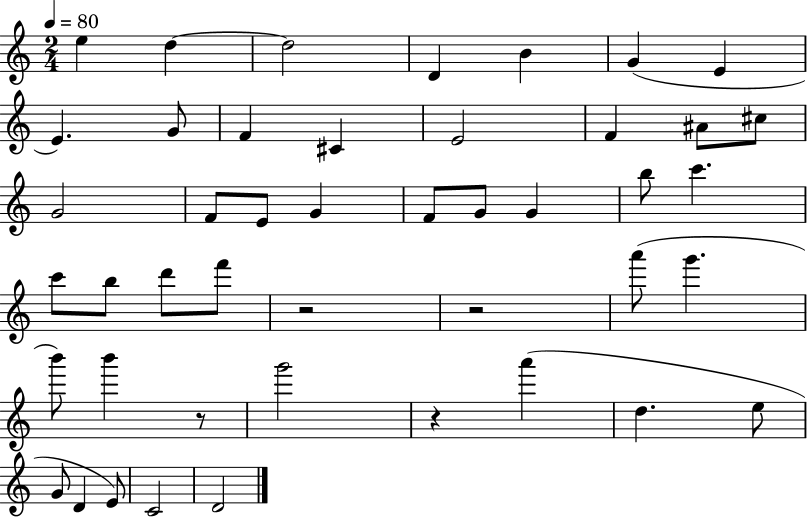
X:1
T:
M:2/4
L:1/8
Q:1/4=80
K:C
e2 d2- | d4 | D2 B2 | (G2 E2 |
E3) G | F2 ^C2 | E4 | F2 ^A ^c |
G4 | F E G2 | F G G2 | b c'3 |
c' b d' f' | z4 | z4 | (a' g'3 |
b') b'2 z | g'4 | z2 (a'2 | d3 e |
G D2 E) | C4 | D4 |]